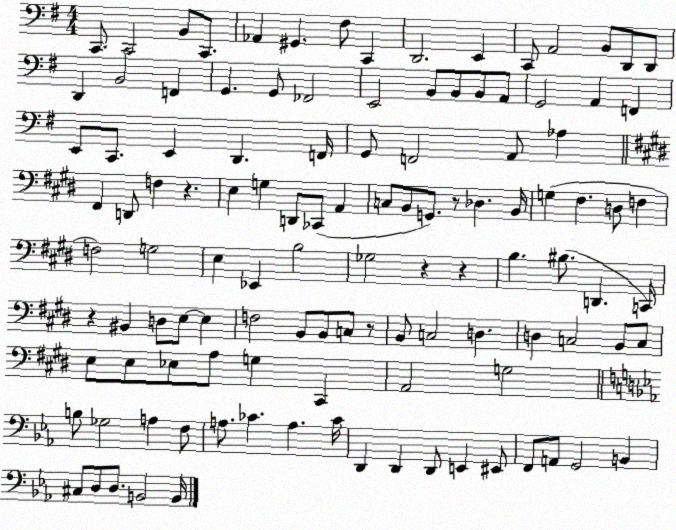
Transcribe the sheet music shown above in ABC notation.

X:1
T:
M:4/4
L:1/8
K:G clef=bass
C,,3/2 C,,4 B,, C,,3/2 | _A,,2 ^G,,3 F, C,,2 | D,,6 E,,2 | C,, A,,4 B,, D,, D,, |
D,,2 B,,4 =F,,2 | G,,3 G,, _F,,4 | E,,4 B,, B,, B,, A,, | G,,4 A,,2 =F,,2 |
E,, C,,3/2 E,,2 D,,3 =F,,/2 | G,, =F,,4 A,, _A,2 ||
K:E clef=bass
F,,2 =D,, =F,2 z3 | E,2 =G,2 =D,, (_C,, A,,2 | =C, B,, =G,,3/2) z _D,3 B,,/2 | (=G,2 F,3 =D, =F,2 |
=F,4) =G,4 | E,2 _E,,2 B,4 | _G,4 z2 z2 | B,3 (^B,3/2 =D,,3 =C,,/2) |
z2 ^B,,2 =D, E,- E,2 | =F,4 B,, B,, =C, z | B,, =C,4 =D,3 | =D,2 =C,4 B,, =C, |
E, E, _E, A, =G,2 C,,2 | A,,4 =G,4 ||
K:Cm clef=bass
=B, _G,4 =A,2 F, | =A,3/2 _C3 =A,3 _C/2 | D,,2 D,,2 D,, =E,,2 ^E,, | F,, =A,, G,,4 =B,,2 |
^C, D, D,3/2 =B,,4 =B,,/2 |]